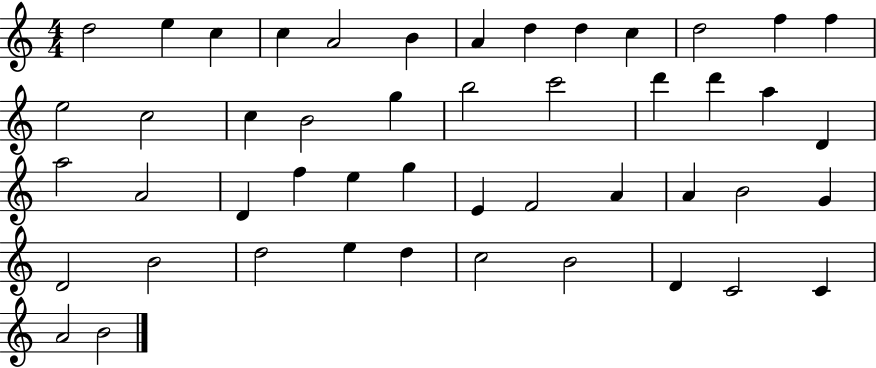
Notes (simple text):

D5/h E5/q C5/q C5/q A4/h B4/q A4/q D5/q D5/q C5/q D5/h F5/q F5/q E5/h C5/h C5/q B4/h G5/q B5/h C6/h D6/q D6/q A5/q D4/q A5/h A4/h D4/q F5/q E5/q G5/q E4/q F4/h A4/q A4/q B4/h G4/q D4/h B4/h D5/h E5/q D5/q C5/h B4/h D4/q C4/h C4/q A4/h B4/h